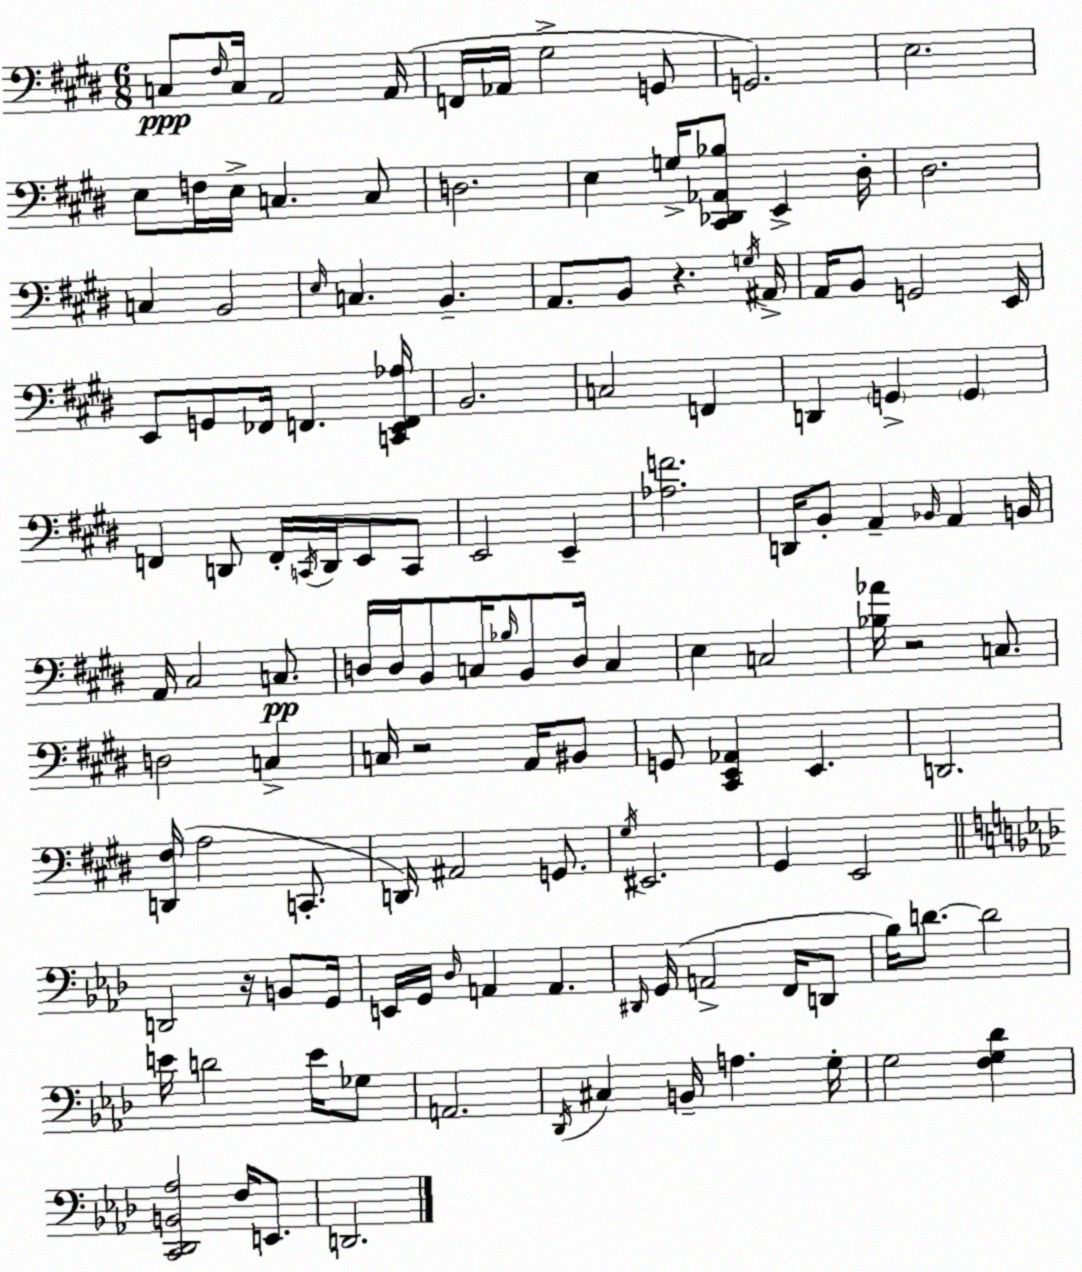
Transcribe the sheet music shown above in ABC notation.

X:1
T:
M:6/8
L:1/8
K:E clef=bass
!ppp!=C, {F,/2} =C,/2 A,,4 (A,,/2 | =F,,/2 _A,,/2 !accent!G,4 =G,, | =G,,6) | E,6 |
E, =F,/2 !accent!E,/2 =C,3 =C, | =D,6 | E,2 !accent!=G,/2 [C,,_D,,_A,,_B,] !accent!E,,2 .^D,/2 | D,6 |
=C,2 B,,4 | {E,/2} =C,3 !tenuto!B,,3 | A,,3/2 B,, z3 {/=G,/2} !accent!^A,,/2 | A,,/2 B,, =G,,4 E,,/2 |
E,, =G,, _F,,/2 =F,,3 [=C,,E,,=F,,_A,]/2 | B,,6 | =C,4 =F,,2 | =D,,2 !accent!=G,,2 =G,,2 |
=F,,2 =D,, .=F,,/2 {/=C,,/2} =D,,/2 E,, =C,, | E,,4 !tenuto!E,,2 | [_A,=F]6 | =D,,/2 .B,, !tenuto!A,,2 {_B,,/2} A,,2 =B,,/2 |
A,,/2 C,4 !pp!=C,3/2 | =D,/2 =D,/2 B,, =C,/2 {_B,/2} =B,, =D,/2 =C,2 | E,2 =C,4 | [_B,_A]/2 z4 =C,3/2 |
=D,4 !accent!=C,2 | =C,/2 z4 A,,/2 ^B,, | =G,, [C,,E,,_A,,]2 E,,3 | =D,,6 |
([=D,,F,]/2 A,4 .=C,,3/2 | =D,,/2) ^A,,4 =G,,3/2 | {/G,/2} ^E,,6 | G,,2 E,,4 ||
K:Ab clef=bass
=D,,4 z/2 =B,, G,,/2 | =E,,/2 G,,/2 {D,/2} =A,,2 =A,,3 | {^D,,/2} (G,,/2 !accent!=A,,4 F,,/2 =D,, | B,/2) =D3/2- =D4 |
=E/2 =D4 =E/2 _G, | =A,,6 | {/D,,/2} ^C,2 !tenuto!=B,,/2 =A,3 .G,/2 | G,4 [F,G,D]2 |
[C,,D,,=B,,A,]4 F,/2 =E,,3/2 | =D,,6 |]